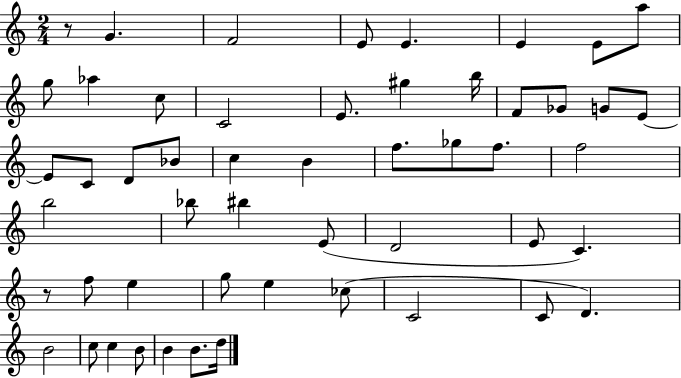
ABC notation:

X:1
T:
M:2/4
L:1/8
K:C
z G3 | F4 | E E3 | E2 E a |
g _a2 c | C4 | E3/2 ^g2 b/2 | F _G =G E- |
E C D _B | c2 B2 | f3/2 _g f3/2 | f4 |
b4 | _b ^b2 (E | D4 | E C3) |
z f e2 | g e2 (_c | C4 | C D3) |
B4 | c c2 B | B2 B3/2 d/2 |]